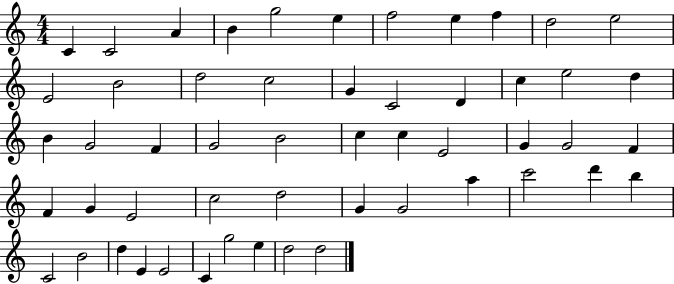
C4/q C4/h A4/q B4/q G5/h E5/q F5/h E5/q F5/q D5/h E5/h E4/h B4/h D5/h C5/h G4/q C4/h D4/q C5/q E5/h D5/q B4/q G4/h F4/q G4/h B4/h C5/q C5/q E4/h G4/q G4/h F4/q F4/q G4/q E4/h C5/h D5/h G4/q G4/h A5/q C6/h D6/q B5/q C4/h B4/h D5/q E4/q E4/h C4/q G5/h E5/q D5/h D5/h